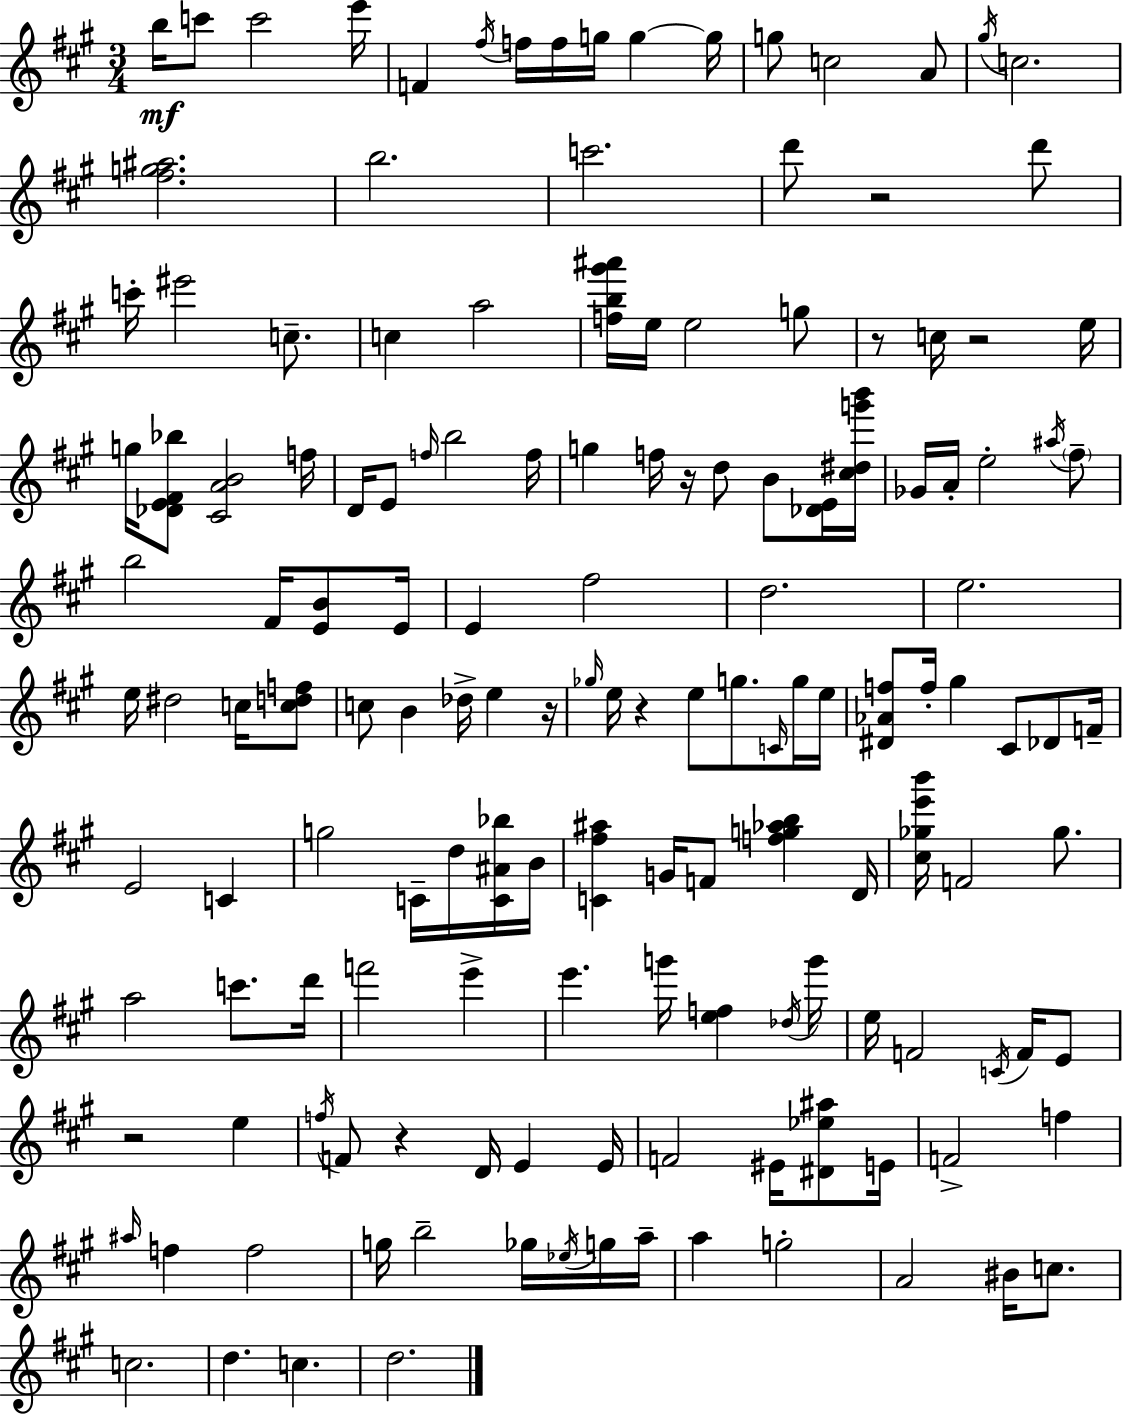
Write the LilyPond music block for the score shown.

{
  \clef treble
  \numericTimeSignature
  \time 3/4
  \key a \major
  b''16\mf c'''8 c'''2 e'''16 | f'4 \acciaccatura { fis''16 } f''16 f''16 g''16 g''4~ g''16 | g''8 c''2 a'8 | \acciaccatura { gis''16 } c''2. | \break <fis'' g'' ais''>2. | b''2. | c'''2. | d'''8 r2 d'''8 | \break c'''16-. eis'''2 c''8.-- | c''4 a''2 | <f'' b'' gis''' ais'''>16 e''16 e''2 g''8 | r8 c''16 r2 e''16 | \break g''16 <des' e' fis' bes''>8 <cis' a' b'>2 f''16 | d'16 e'8 \grace { f''16 } b''2 f''16 | g''4 f''16 r16 d''8 b'8 <des' e'>16 <cis'' dis'' g''' b'''>16 | ges'16 a'16-. e''2-. \acciaccatura { ais''16 } \parenthesize fis''8-- | \break b''2 fis'16 <e' b'>8 e'16 | e'4 fis''2 | d''2. | e''2. | \break e''16 dis''2 c''16 <c'' d'' f''>8 | c''8 b'4 des''16-> e''4 r16 | \grace { ges''16 } e''16 r4 e''8 g''8. \grace { c'16 } g''16 e''16 | <dis' aes' f''>8 f''16-. gis''4 cis'8 des'8 f'16-- | \break e'2 c'4 | g''2 c'16-- d''16 <c' ais' bes''>16 b'16 | <c' fis'' ais''>4 g'16 f'8 <f'' g'' aes'' b''>4 d'16 | <cis'' ges'' e''' b'''>16 f'2 ges''8. | \break a''2 c'''8. d'''16 | f'''2 e'''4-> | e'''4. g'''16 <e'' f''>4 \acciaccatura { des''16 } g'''16 | e''16 f'2 \acciaccatura { c'16 } f'16 e'8 | \break r2 e''4 | \acciaccatura { f''16 } f'8 r4 d'16 e'4 e'16 | f'2 eis'16 <dis' ees'' ais''>8 e'16 | f'2-> f''4 | \break \grace { ais''16 } f''4 f''2 | g''16 b''2-- ges''16 \acciaccatura { ees''16 } g''16 a''16-- | a''4 g''2-. | a'2 bis'16 c''8. | \break c''2. | d''4. c''4. | d''2. | \bar "|."
}